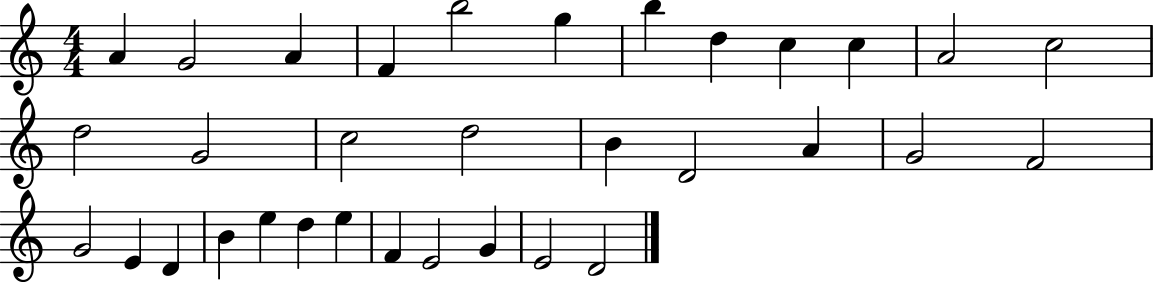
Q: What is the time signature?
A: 4/4